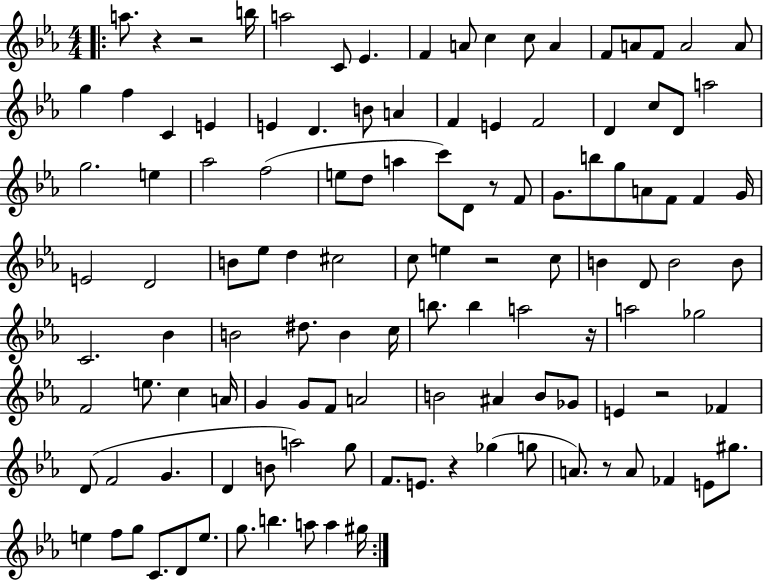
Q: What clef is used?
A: treble